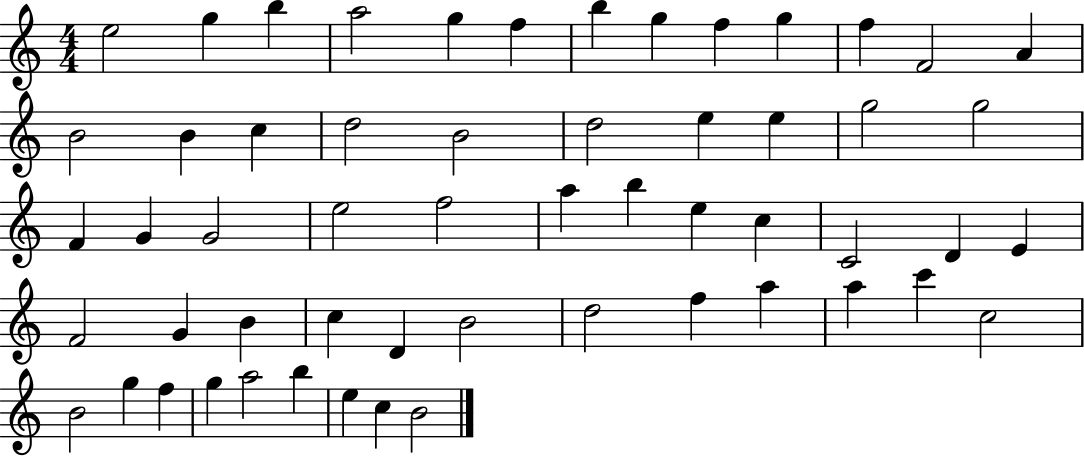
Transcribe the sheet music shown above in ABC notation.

X:1
T:
M:4/4
L:1/8
K:C
e4 g2 b2 | a4 g2 f2 | b2 g2 f2 g2 | f2 F4 A2 |
B4 B2 c2 | d4 B4 | d4 e2 e2 | g4 g4 |
F2 G2 G4 | e4 f4 | a2 b2 e2 c2 | C4 D2 E2 |
F4 G2 B2 | c2 D2 B4 | d4 f2 a2 | a2 c'2 c4 |
B4 g2 f2 | g2 a4 b2 | e2 c2 B4 |]